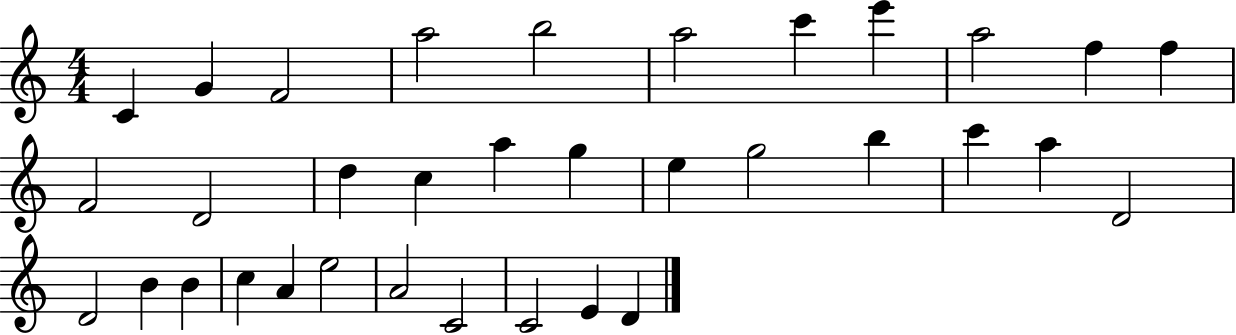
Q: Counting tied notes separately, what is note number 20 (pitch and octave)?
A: B5